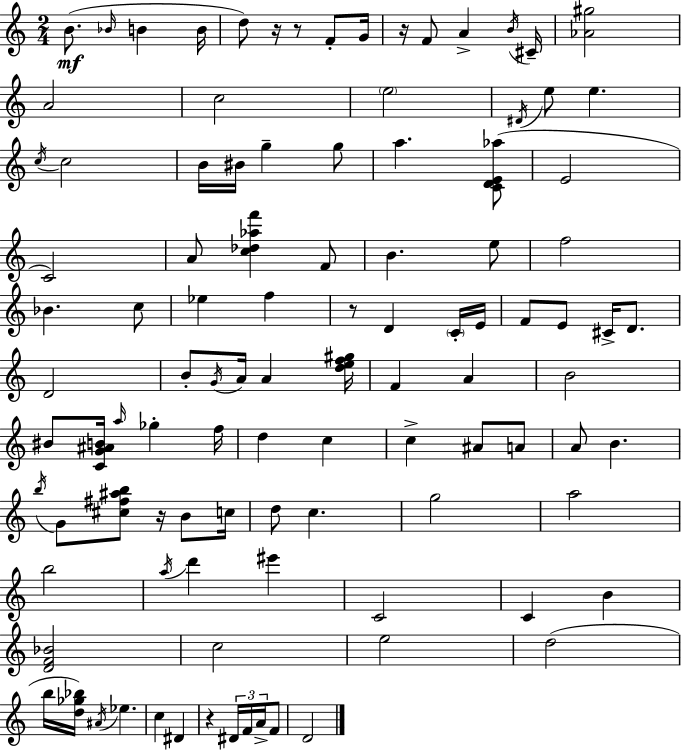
B4/e. {Bb4/s} B4/q B4/s D5/e R/s R/e F4/e G4/s R/s F4/e A4/q {B4/s} C#4/s [Ab4,G#5]/h A4/h C5/h E5/h {D#4/s} E5/e E5/q. {C5/s} C5/h B4/s B#4/s G5/q G5/e A5/q. [C4,D4,E4,Ab5]/e E4/h C4/h A4/e [C5,Db5,Ab5,F6]/q F4/e B4/q. E5/e F5/h Bb4/q. C5/e Eb5/q F5/q R/e D4/q C4/s E4/s F4/e E4/e C#4/s D4/e. D4/h B4/e {G4/s} A4/s A4/q [D5,E5,F5,G#5]/s F4/q A4/q B4/h B#4/e [C4,G4,A#4,B4]/s {A5/s} Gb5/q F5/s D5/q C5/q C5/q A#4/e A4/e A4/e B4/q. {B5/s} G4/e [C#5,F#5,A#5,B5]/e R/s B4/e C5/s D5/e C5/q. G5/h A5/h B5/h {A5/s} D6/q E#6/q C4/h C4/q B4/q [D4,F4,Bb4]/h C5/h E5/h D5/h B5/s [D5,Gb5,Bb5]/s {A#4/s} Eb5/q. C5/q D#4/q R/q 3(D#4/s F4/s A4/s) F4/e D4/h